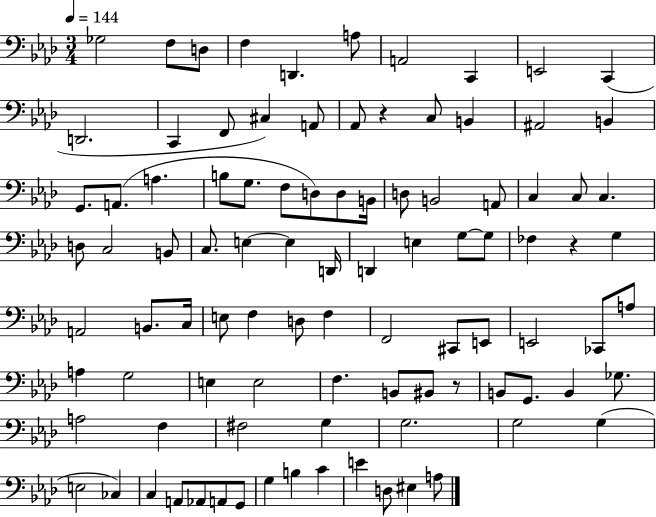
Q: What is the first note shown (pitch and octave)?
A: Gb3